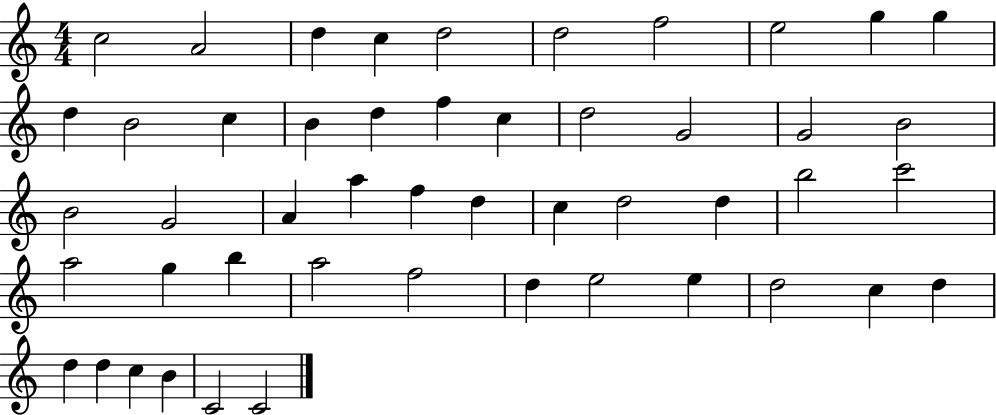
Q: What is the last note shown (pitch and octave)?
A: C4